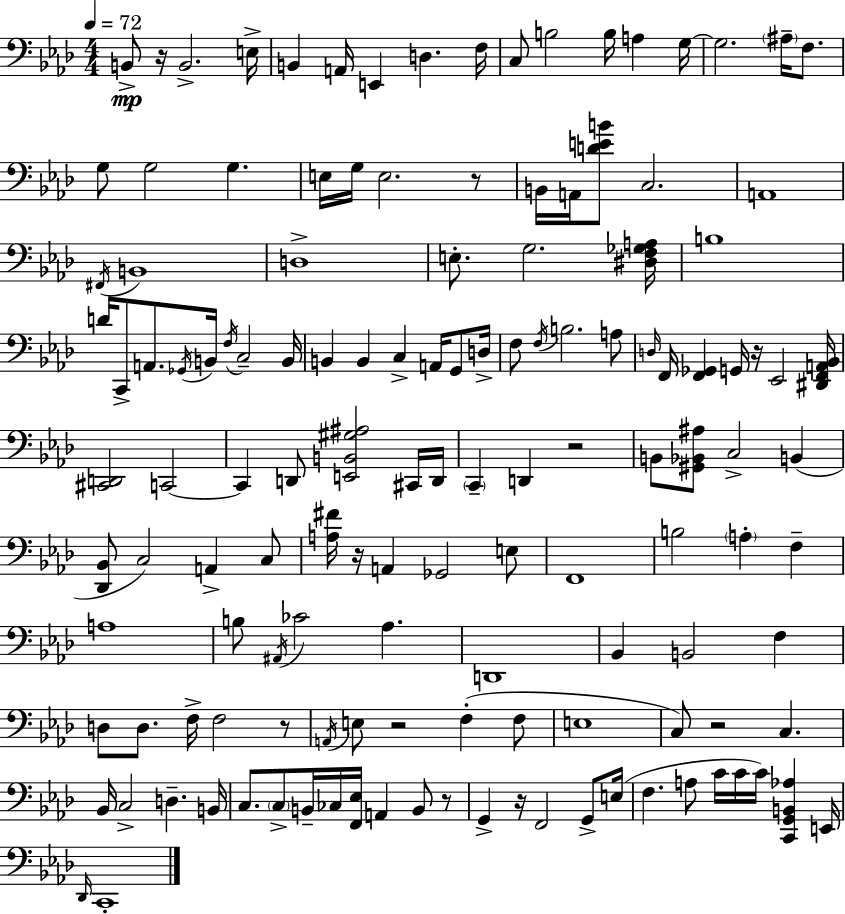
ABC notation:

X:1
T:
M:4/4
L:1/8
Q:1/4=72
K:Fm clef=bass
!mp!!accent!=B,, z/2 !accent!=B,,6 !accent!=E,/2 | =B,,2 =A,,/2 =E,,2 =D,3 F,/2 | C, =B,4 =B,/2 =A,2 G,/2- | G,6 !tenuto!^A,/2 F,3/2 |
G, G,4 G,3 | =E,/2 G,/2 =E,6 z | =B,,/2 =A,,/2 [=D=E=B] C,6 | =A,,8 |
{/^F,,/2} =B,,8 | !accent!=D,8 | .=E,3/2 G,6 [^D,F,_G,=A,]/2 | =B,8 |
=D/2 !accent!C,, =A,,3/2 {/_G,,/2} =B,,/2 {/F,/2} !tenuto!C,4 =B,,/2 | =B,,2 =B,,2 !accent!C,2 =A,,/2 G,, !accent!=D,/2 | F, {/F,/2} =B,6 =A, | {=D,/2} F,,/2 [F,,_G,,]2 =G,,/2 z/2 E,,4 [^D,,F,,=A,,B,,]/2 |
[^C,,=D,,]4 =C,,4- | C,,2 =D,, [=E,,=B,,^G,^A,]4 ^C,,/2 =D,,/2 | !tenuto!C,,2 =D,,2 z4 | =B,, [^G,,_B,,^A,] !accent!C,4 (=B,,2 |
[D,,B,,] C,4) !accent!=A,,2 C, | [=A,^F]/2 z/2 =A,,2 _G,,4 =E, | F,,8 | =B,4 .=A,2 !tenuto!F,2 |
=A,8 | =B, {/^A,,/2} _C4 _A,3 | =D,,8 | B,,2 =B,,4 F,2 |
=D, =D,3/2 !accent!F,/2 F,4 z | {/=A,,/2} =E, z4 (.F,2 F, | =E,8 | C,) z4 C,3 |
B,,/2 !accent!C,4 !tenuto!=D,3 =B,,/2 | C,3/2 !accent!C, !tenuto!=B,,/2 _C,/2 [F,,E,]/2 =A,,2 =B,, z | !accent!G,,2 z/2 F,,4 !accent!G,, (=E,/2 | F,3 =A, C/2 C/2 C/2) [C,,G,,=B,,_A,]2 =E,,/2 |
{D,,/2} .C,,8 |]